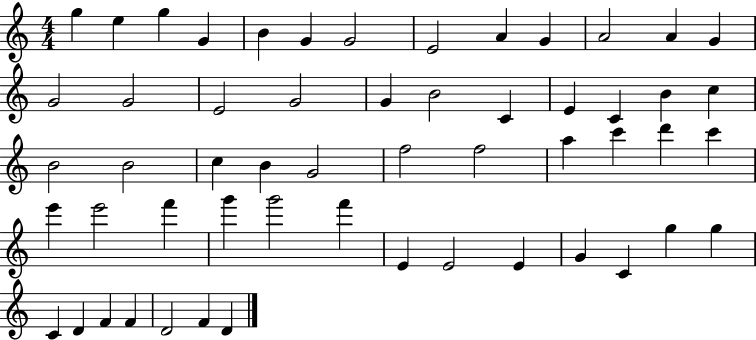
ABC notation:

X:1
T:
M:4/4
L:1/8
K:C
g2 e2 g2 G2 | B2 G2 G4 | E4 A2 G2 | A4 A2 G2 |
G4 G4 | E4 G4 | G2 B4 C2 | E2 C2 B2 c2 |
B4 B4 | c2 B2 G4 | f4 f4 | a2 c'2 d'2 c'2 |
e'2 e'4 f'2 | g'2 g'4 f'2 | E2 E4 E2 | G2 C2 g2 g2 |
C2 D2 F2 F2 | D4 F2 D2 |]